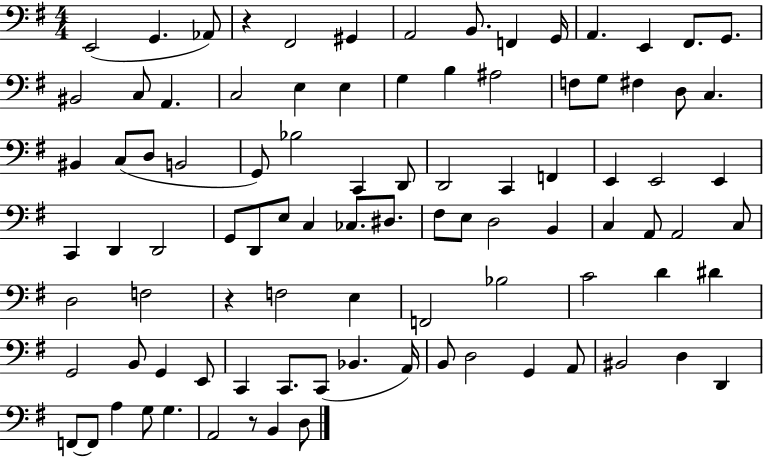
E2/h G2/q. Ab2/e R/q F#2/h G#2/q A2/h B2/e. F2/q G2/s A2/q. E2/q F#2/e. G2/e. B#2/h C3/e A2/q. C3/h E3/q E3/q G3/q B3/q A#3/h F3/e G3/e F#3/q D3/e C3/q. B#2/q C3/e D3/e B2/h G2/e Bb3/h C2/q D2/e D2/h C2/q F2/q E2/q E2/h E2/q C2/q D2/q D2/h G2/e D2/e E3/e C3/q Cb3/e. D#3/e. F#3/e E3/e D3/h B2/q C3/q A2/e A2/h C3/e D3/h F3/h R/q F3/h E3/q F2/h Bb3/h C4/h D4/q D#4/q G2/h B2/e G2/q E2/e C2/q C2/e. C2/e Bb2/q. A2/s B2/e D3/h G2/q A2/e B#2/h D3/q D2/q F2/e F2/e A3/q G3/e G3/q. A2/h R/e B2/q D3/e